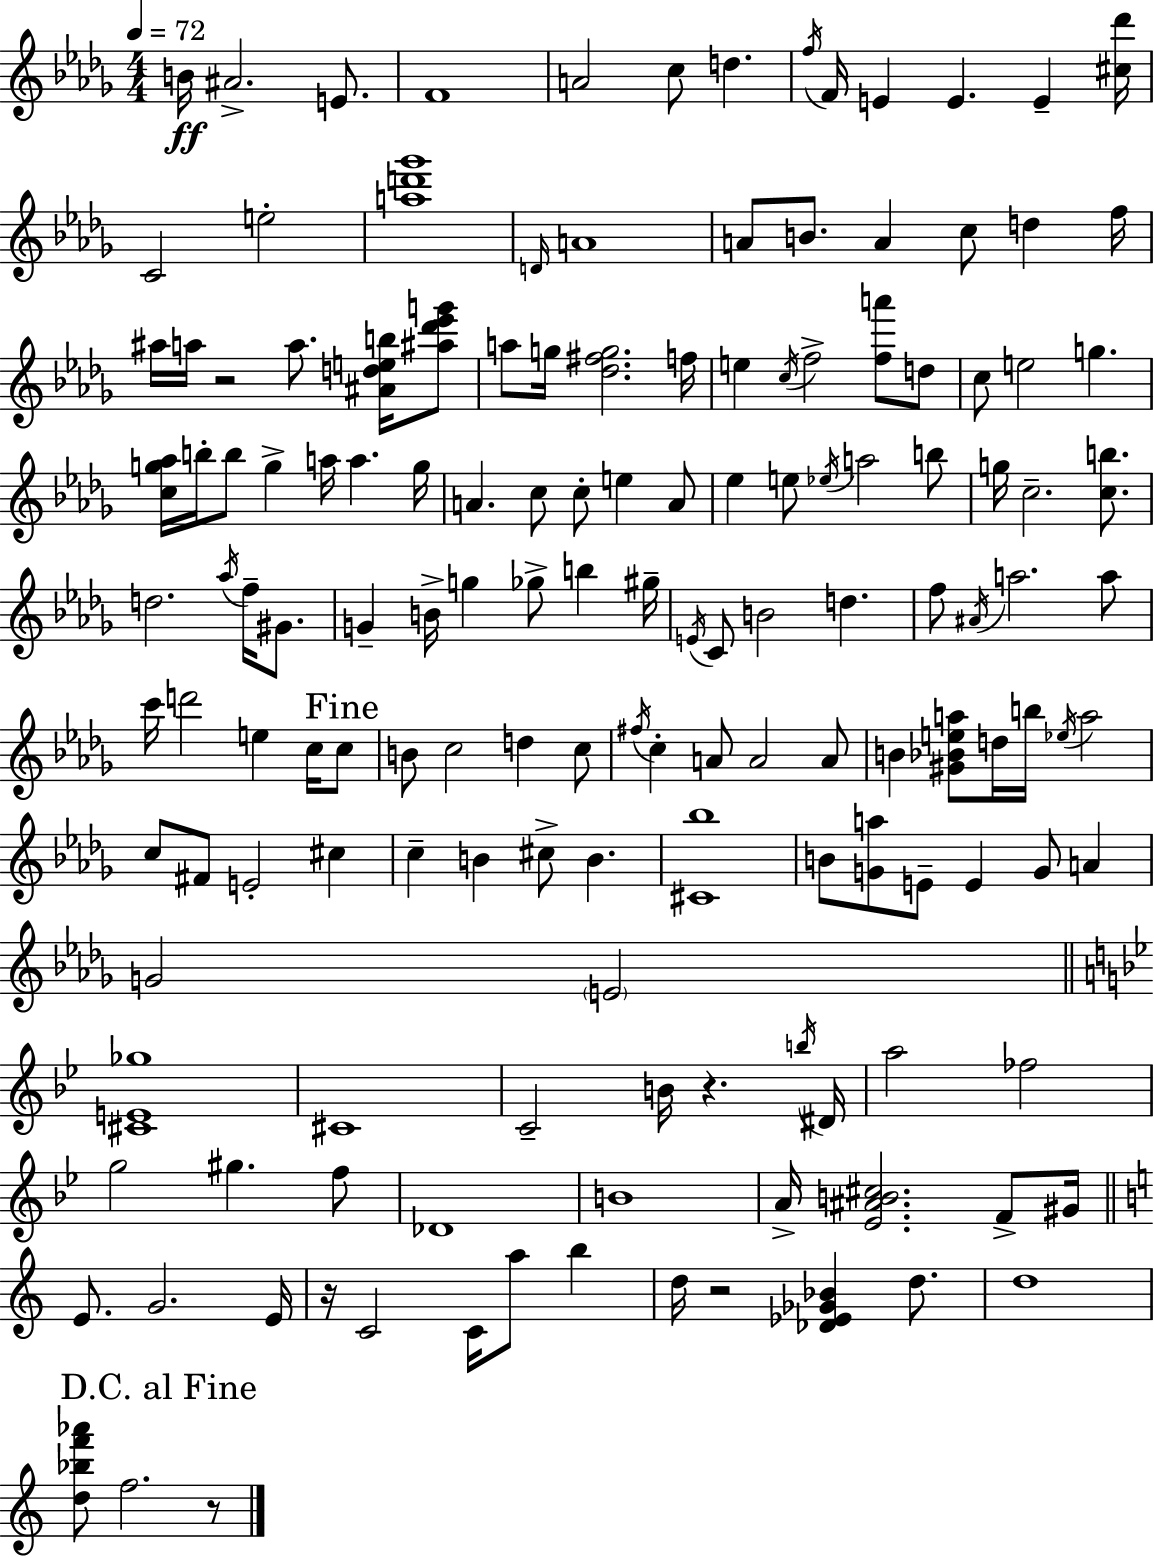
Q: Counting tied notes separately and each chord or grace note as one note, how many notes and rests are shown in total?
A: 151